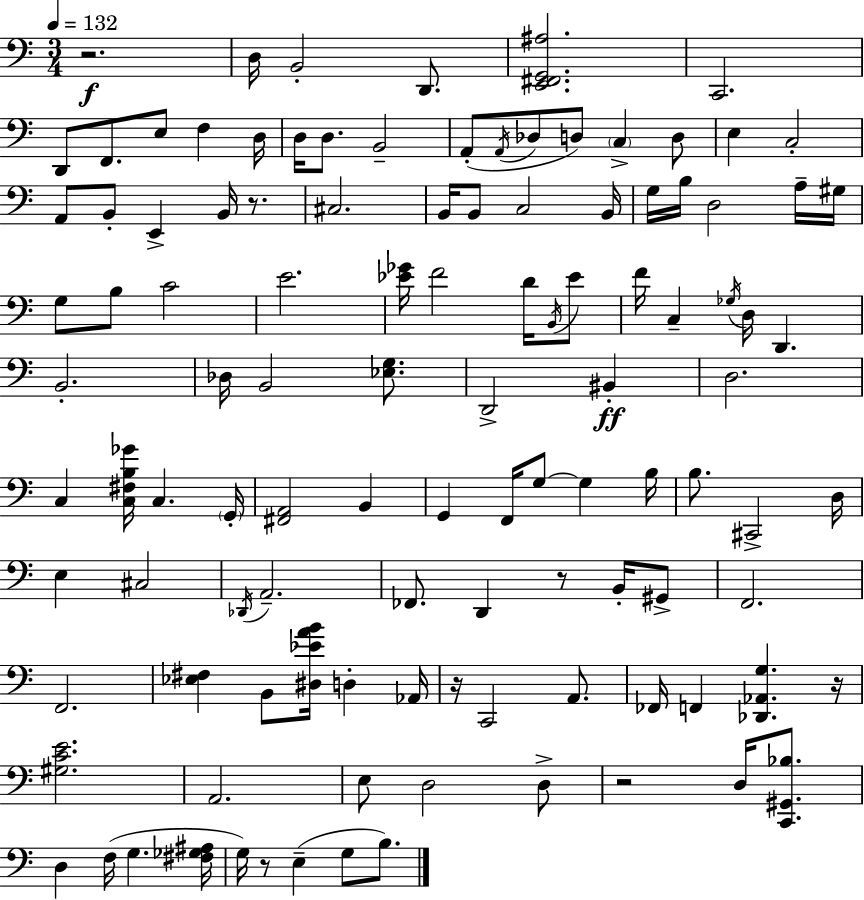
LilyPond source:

{
  \clef bass
  \numericTimeSignature
  \time 3/4
  \key a \minor
  \tempo 4 = 132
  r2.\f | d16 b,2-. d,8. | <e, fis, g, ais>2. | c,2. | \break d,8 f,8. e8 f4 d16 | d16 d8. b,2-- | a,8-.( \acciaccatura { a,16 } des8 d8) \parenthesize c4-> d8 | e4 c2-. | \break a,8 b,8-. e,4-> b,16 r8. | cis2. | b,16 b,8 c2 b,16 | g16 b16 d2 a16-- gis16 | \break g8 b8 c'2 | e'2. | <ees' ges'>16 f'2 d'16 \acciaccatura { b,16 } ees'8 | f'16 c4-- \acciaccatura { ges16 } d16 d,4. | \break b,2.-. | des16 b,2 <ees g>8. | d,2-> bis,4-.\ff | d2. | \break c4 <c fis b ges'>16 c4. \parenthesize g,16-. | <fis, a,>2 b,4 | g,4 f,16 g8~ g4 b16 | b8. cis,2-> d16 | \break e4 cis2 | \acciaccatura { des,16 } a,2.-- | fes,8. d,4 r8 b,16-. gis,8-> | f,2. | \break f,2. | <ees fis>4 b,8 <dis ees' a' b'>16 d4-. aes,16 | r16 c,2 a,8. | fes,16 f,4 <des, aes, g>4. r16 | \break <gis c' e'>2. | a,2. | e8 d2 d8-> | r2 d16 <c, gis, bes>8. | \break d4 f16( g4. <fis ges ais>16 | g16) r8 e4--( g8 b8.) | \bar "|."
}